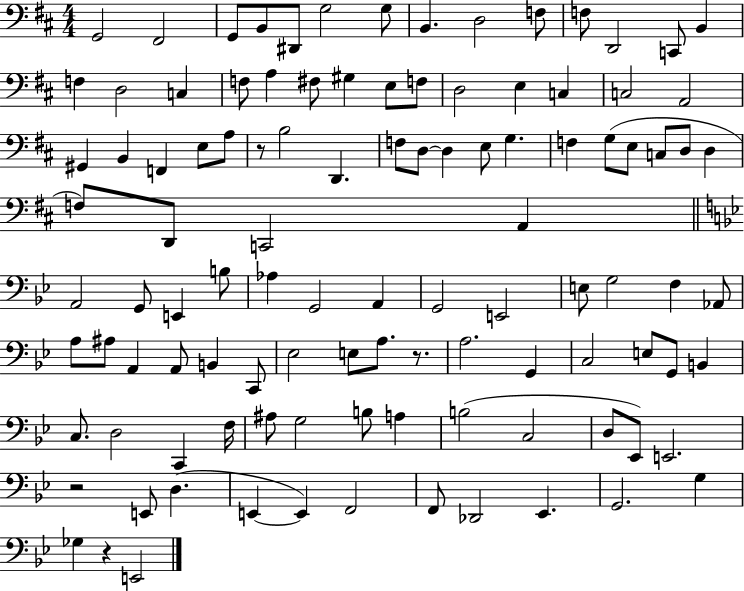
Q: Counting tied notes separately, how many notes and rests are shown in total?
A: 107